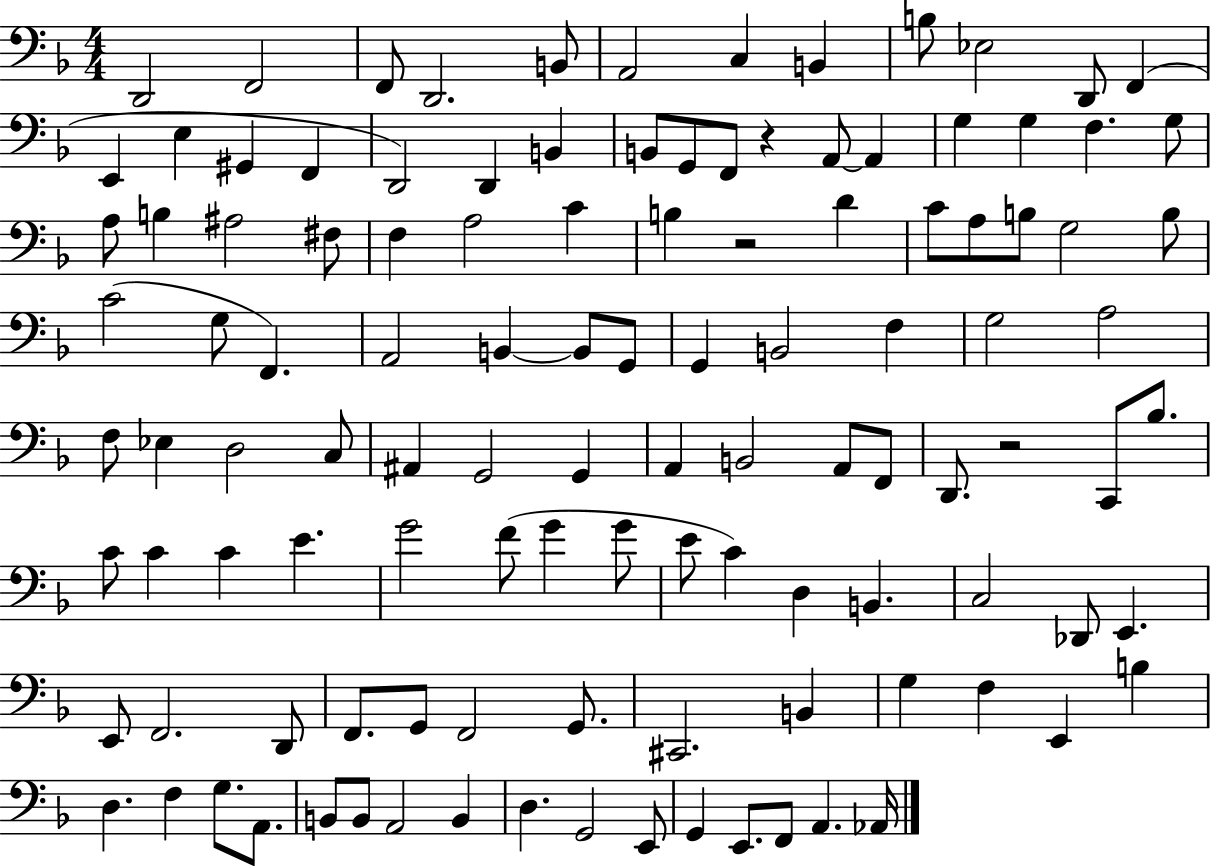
D2/h F2/h F2/e D2/h. B2/e A2/h C3/q B2/q B3/e Eb3/h D2/e F2/q E2/q E3/q G#2/q F2/q D2/h D2/q B2/q B2/e G2/e F2/e R/q A2/e A2/q G3/q G3/q F3/q. G3/e A3/e B3/q A#3/h F#3/e F3/q A3/h C4/q B3/q R/h D4/q C4/e A3/e B3/e G3/h B3/e C4/h G3/e F2/q. A2/h B2/q B2/e G2/e G2/q B2/h F3/q G3/h A3/h F3/e Eb3/q D3/h C3/e A#2/q G2/h G2/q A2/q B2/h A2/e F2/e D2/e. R/h C2/e Bb3/e. C4/e C4/q C4/q E4/q. G4/h F4/e G4/q G4/e E4/e C4/q D3/q B2/q. C3/h Db2/e E2/q. E2/e F2/h. D2/e F2/e. G2/e F2/h G2/e. C#2/h. B2/q G3/q F3/q E2/q B3/q D3/q. F3/q G3/e. A2/e. B2/e B2/e A2/h B2/q D3/q. G2/h E2/e G2/q E2/e. F2/e A2/q. Ab2/s